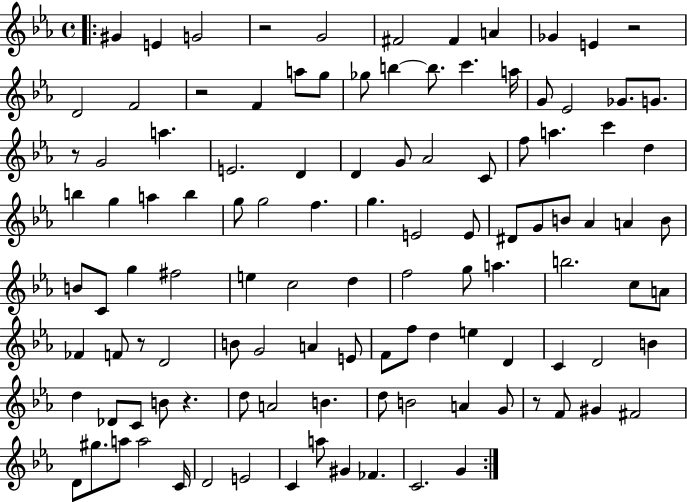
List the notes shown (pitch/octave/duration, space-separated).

G#4/q E4/q G4/h R/h G4/h F#4/h F#4/q A4/q Gb4/q E4/q R/h D4/h F4/h R/h F4/q A5/e G5/e Gb5/e B5/q B5/e. C6/q. A5/s G4/e Eb4/h Gb4/e. G4/e. R/e G4/h A5/q. E4/h. D4/q D4/q G4/e Ab4/h C4/e F5/e A5/q. C6/q D5/q B5/q G5/q A5/q B5/q G5/e G5/h F5/q. G5/q. E4/h E4/e D#4/e G4/e B4/e Ab4/q A4/q B4/e B4/e C4/e G5/q F#5/h E5/q C5/h D5/q F5/h G5/e A5/q. B5/h. C5/e A4/e Fb4/q F4/e R/e D4/h B4/e G4/h A4/q E4/e F4/e F5/e D5/q E5/q D4/q C4/q D4/h B4/q D5/q Db4/e C4/e B4/e R/q. D5/e A4/h B4/q. D5/e B4/h A4/q G4/e R/e F4/e G#4/q F#4/h D4/e G#5/e. A5/e A5/h C4/s D4/h E4/h C4/q A5/e G#4/q Fb4/q. C4/h. G4/q